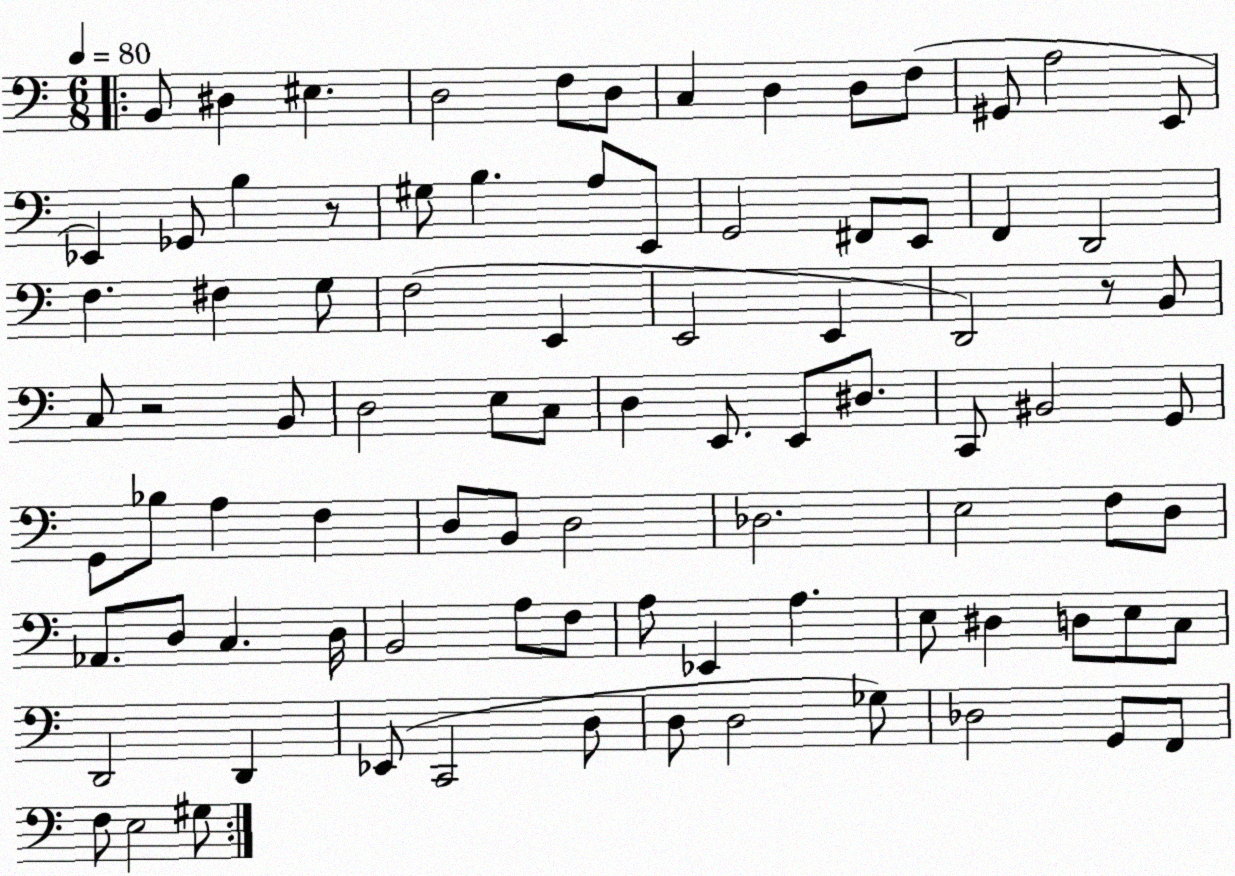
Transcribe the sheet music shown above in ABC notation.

X:1
T:
M:6/8
L:1/8
Q:1/4=80
K:C clef=bass
|: B,, ^D,2 ^E,3 | D,4 F, D, | C,2 D,2 D, (F, | ^G,, A,4 E,, |
_E,,2) _G,, B,2 z | ^G, B,3 A, E,, | G,,4 ^F,, E,, | F,,2 D,,4 |
F,3 ^F,2 G, | (F,4 E,,2 | E,,4 E,,2 | D,,4) z B,, |
C, z4 B,, | D,4 E, C, | D,2 E,,3/2 E,, ^D,3/2 | C,, ^B,,4 G,, |
G,, _B, A,2 F,2 | D, B,, D,4 | _D,6 | E,4 F, D, |
_A,,3/2 D, C,3 D,/2 | B,,4 A, F, | A, _E,,2 A,3 | E, ^D,2 =D, E, C, |
D,,4 D,,2 | (_E,, C,,4 D, | D, D,4 _G,) | _D,4 G,, F,, |
F, E,4 ^G, :|